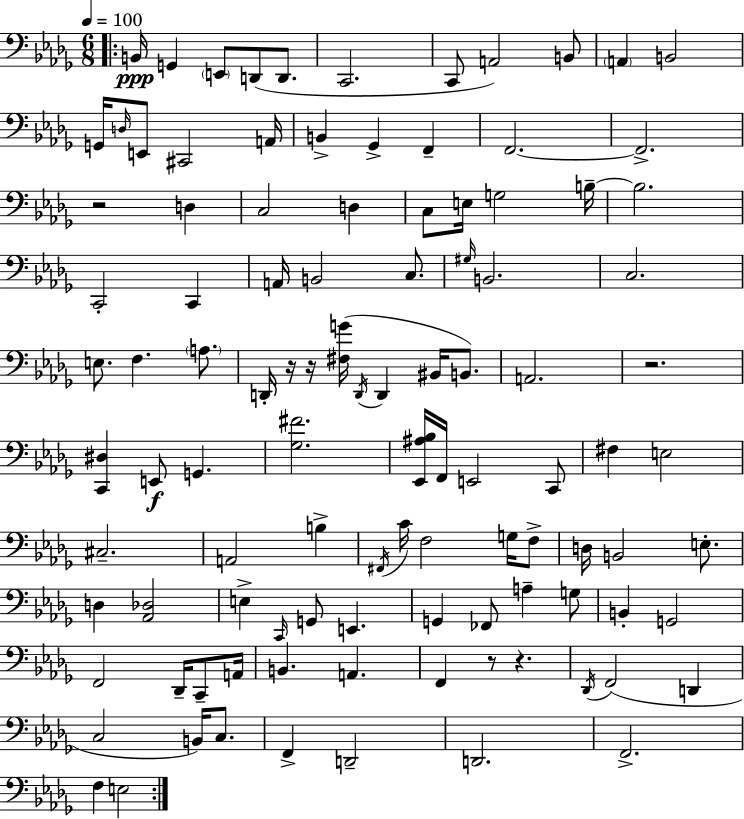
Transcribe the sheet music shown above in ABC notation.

X:1
T:
M:6/8
L:1/8
Q:1/4=100
K:Bbm clef=bass
|: !ppp!=B,,/2 =G,,2 =E,, (=D,, =D,,3/2 | C,,6 | C,, =A,,4) =B,, | =A,,2 =B,,4 |
=G,,/2 {=D,/2} =E,, ^C,,4 =A,,/2 | !accent!=B,,2 !accent!G,,2 !tenuto!F,,2 | F,,6- | !accent!F,,6 |
z4 =D,2 | C,4 =D,2 | C, =E,/2 =G,4 !tenuto!=B,/2- | =B,6 |
.C,,4 C,,2 | =A,,/2 =B,,4 C,3/2 | {^G,/2} =B,,6 | C,6 |
=E,3/2 F,3 =A,3/2 | .=D,,/2 z/2 z/2 ([^F,=G]/2 {/=D,,/2} =D,,2 ^B,,/2 =B,,3/2) | =A,,6 | z6 |
[C,,^D,]2 !f!=E,, =G,,3 | [G,^F]6 | [E,,^A,B,]/2 F,,/2 =E,,4 C,, | ^F,2 =E,4 |
!tenuto!^C,6 | =A,,4 !accent!=B,2 | {/^F,,/2} C/2 =F,4 =G,/2 !accent!=F, | =D,/2 =B,,4 .=E,3/2 |
=D,2 [A,,_D,]4 | !accent!=E,2 {C,,/2} =G,, =E,,3 | =G,,2 _F,, !tenuto!=A,2 =G, | .=B,,2 =G,,4 |
F,,4 !tenuto!D,,/2 !tenuto!C,, =A,,/2 | =B,,3 =A,,3 | F,,2 z z3 | {/D,,/2} (F,,4 =D,,2 |
C,4 =B,,/2) C,3/2 | !accent!F,,2 !tenuto!=D,,4 | =D,,6 | !accent!F,,6 |
F,2 =E,4 :|